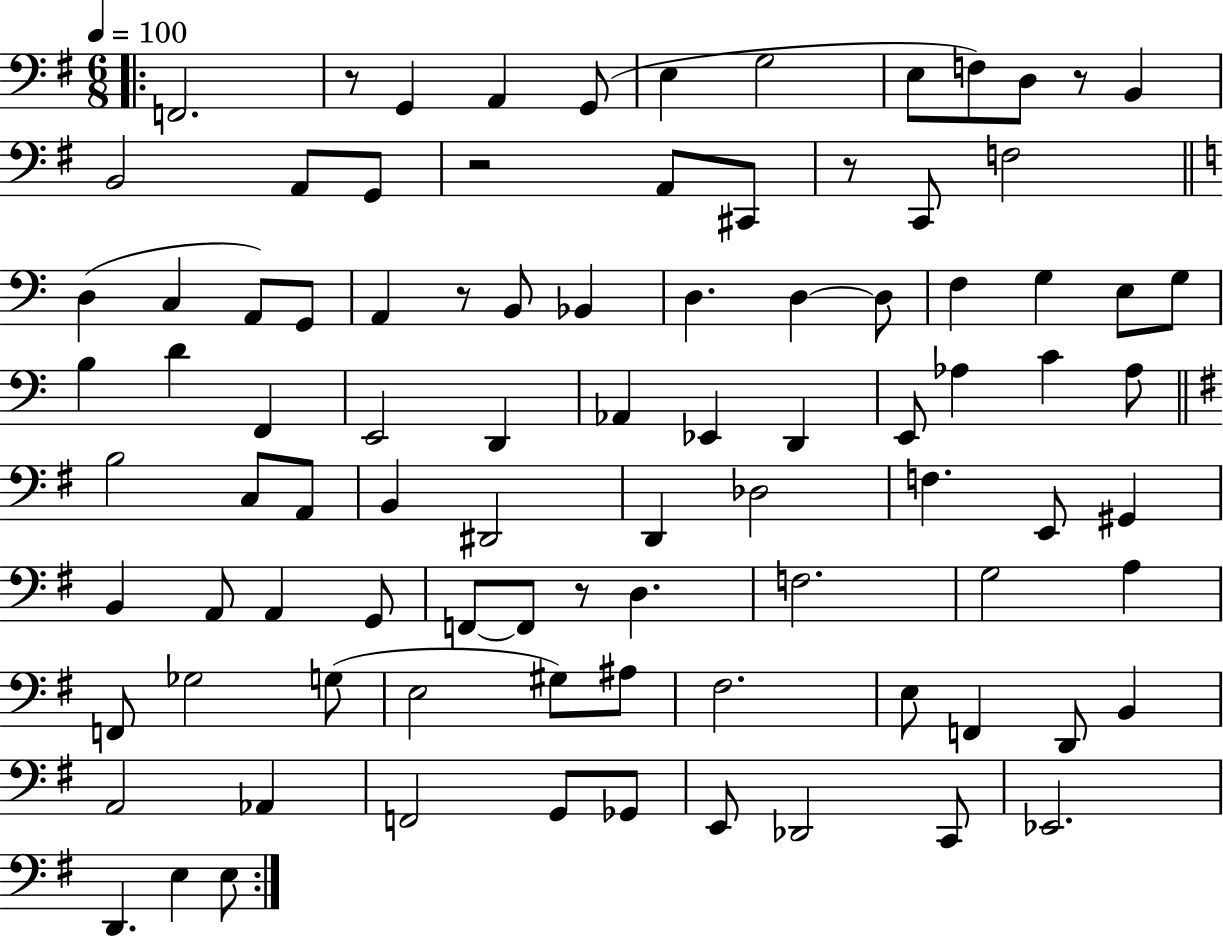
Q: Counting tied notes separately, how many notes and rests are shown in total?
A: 92